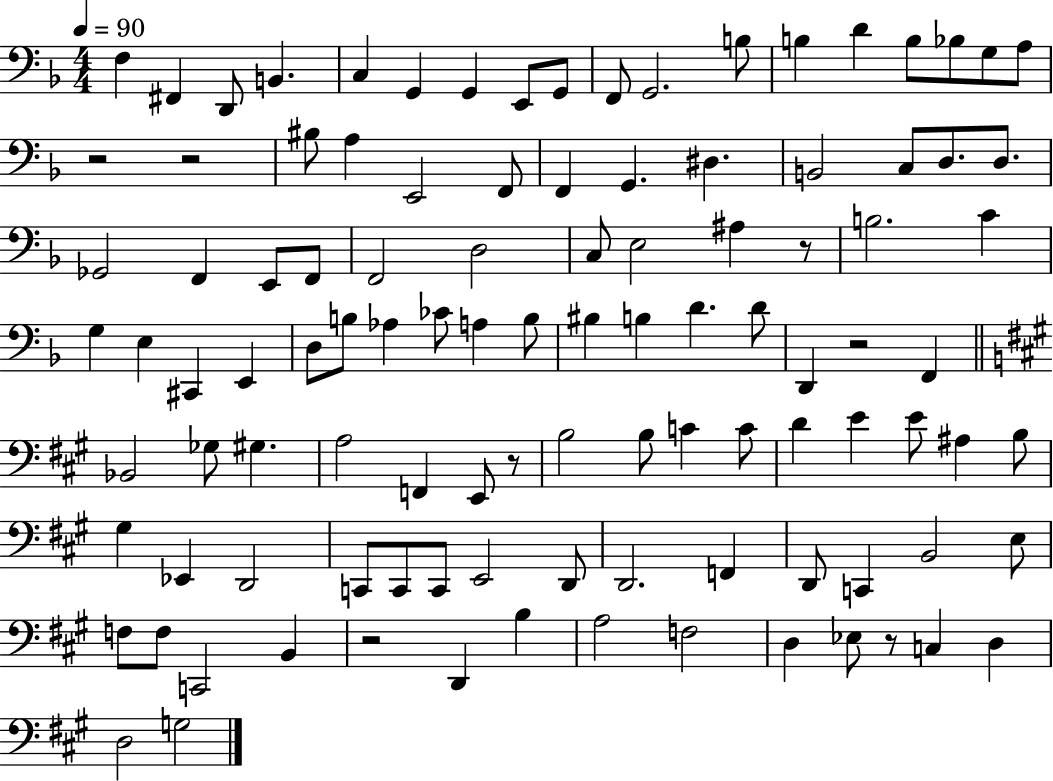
X:1
T:
M:4/4
L:1/8
Q:1/4=90
K:F clef=bass
F,2 ^F,,2 D,, =B,,3 | C,2 G,,2 G,,2 E,, G,, | F,, G,,6 =B, | =B,2 D2 =B, _B, G, A, |
z4 z4 | ^B, A,2 E,,4 F,, | F,,2 G,,3 ^D,3 | =B,,4 C, D,3/2 D,3/2 |
_G,,4 F,,2 E,, F,, | F,,4 D,4 | C, E,4 ^A,2 z | =B,6 C2 |
G,2 E,2 ^C,,2 E,,2 | D, =B, _A,2 _C =A,2 =B, | ^B,2 =B,2 D3 D | D,,2 z4 F,,2 ||
K:A clef=bass
_B,,4 _G, ^G,3 | A,4 =F,,2 E,, z | B,4 B, =C2 =C | D2 E2 E ^A,2 B, |
G,2 _E,,2 D,,4 | =C,, =C,, =C,, E,,4 D,, | D,,6 =F,,2 | D,, =C,,2 B,,4 E, |
=F, =F, =C,,4 B,,2 | z4 D,,2 B,2 | A,4 =F,4 | D,2 _E, z =C,2 D,2 |
D,4 =G,4 |]